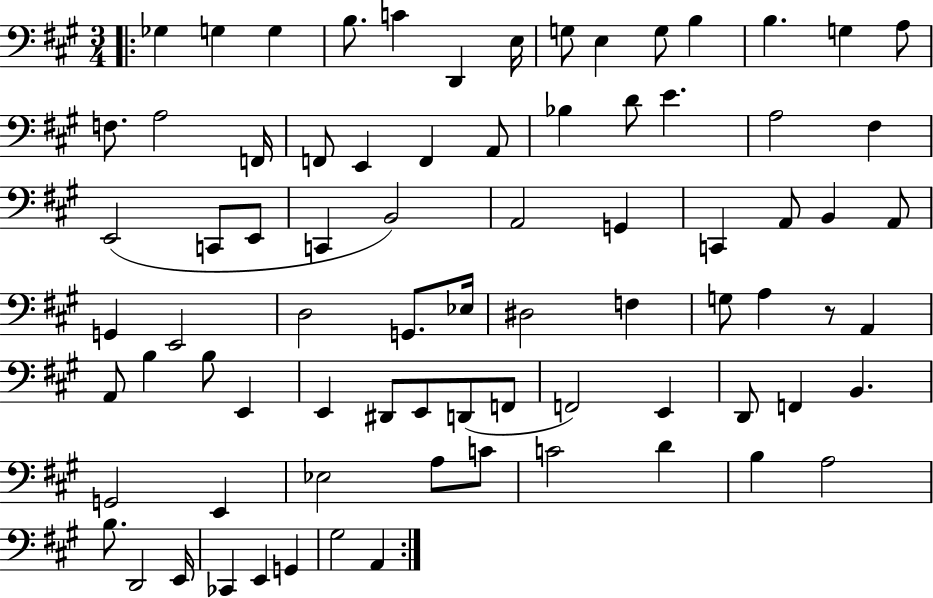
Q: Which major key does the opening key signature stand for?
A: A major